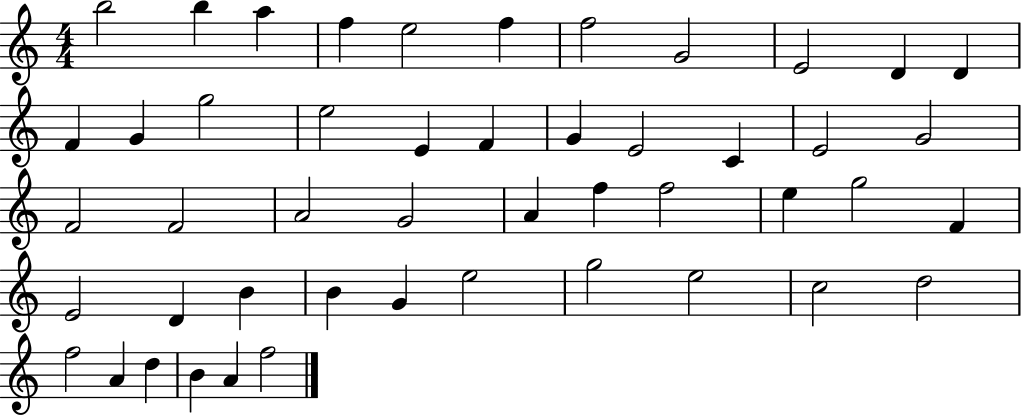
{
  \clef treble
  \numericTimeSignature
  \time 4/4
  \key c \major
  b''2 b''4 a''4 | f''4 e''2 f''4 | f''2 g'2 | e'2 d'4 d'4 | \break f'4 g'4 g''2 | e''2 e'4 f'4 | g'4 e'2 c'4 | e'2 g'2 | \break f'2 f'2 | a'2 g'2 | a'4 f''4 f''2 | e''4 g''2 f'4 | \break e'2 d'4 b'4 | b'4 g'4 e''2 | g''2 e''2 | c''2 d''2 | \break f''2 a'4 d''4 | b'4 a'4 f''2 | \bar "|."
}